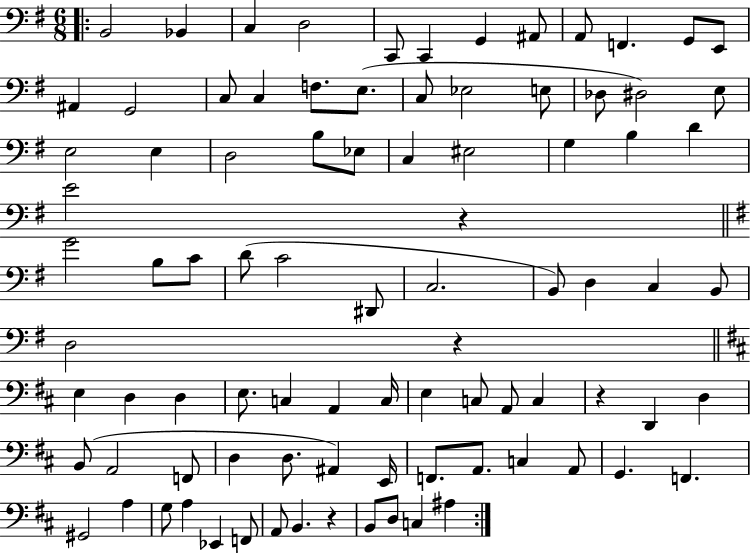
B2/h Bb2/q C3/q D3/h C2/e C2/q G2/q A#2/e A2/e F2/q. G2/e E2/e A#2/q G2/h C3/e C3/q F3/e. E3/e. C3/e Eb3/h E3/e Db3/e D#3/h E3/e E3/h E3/q D3/h B3/e Eb3/e C3/q E#3/h G3/q B3/q D4/q E4/h R/q G4/h B3/e C4/e D4/e C4/h D#2/e C3/h. B2/e D3/q C3/q B2/e D3/h R/q E3/q D3/q D3/q E3/e. C3/q A2/q C3/s E3/q C3/e A2/e C3/q R/q D2/q D3/q B2/e A2/h F2/e D3/q D3/e. A#2/q E2/s F2/e. A2/e. C3/q A2/e G2/q. F2/q. G#2/h A3/q G3/e A3/q Eb2/q F2/e A2/e B2/q. R/q B2/e D3/e C3/q A#3/q